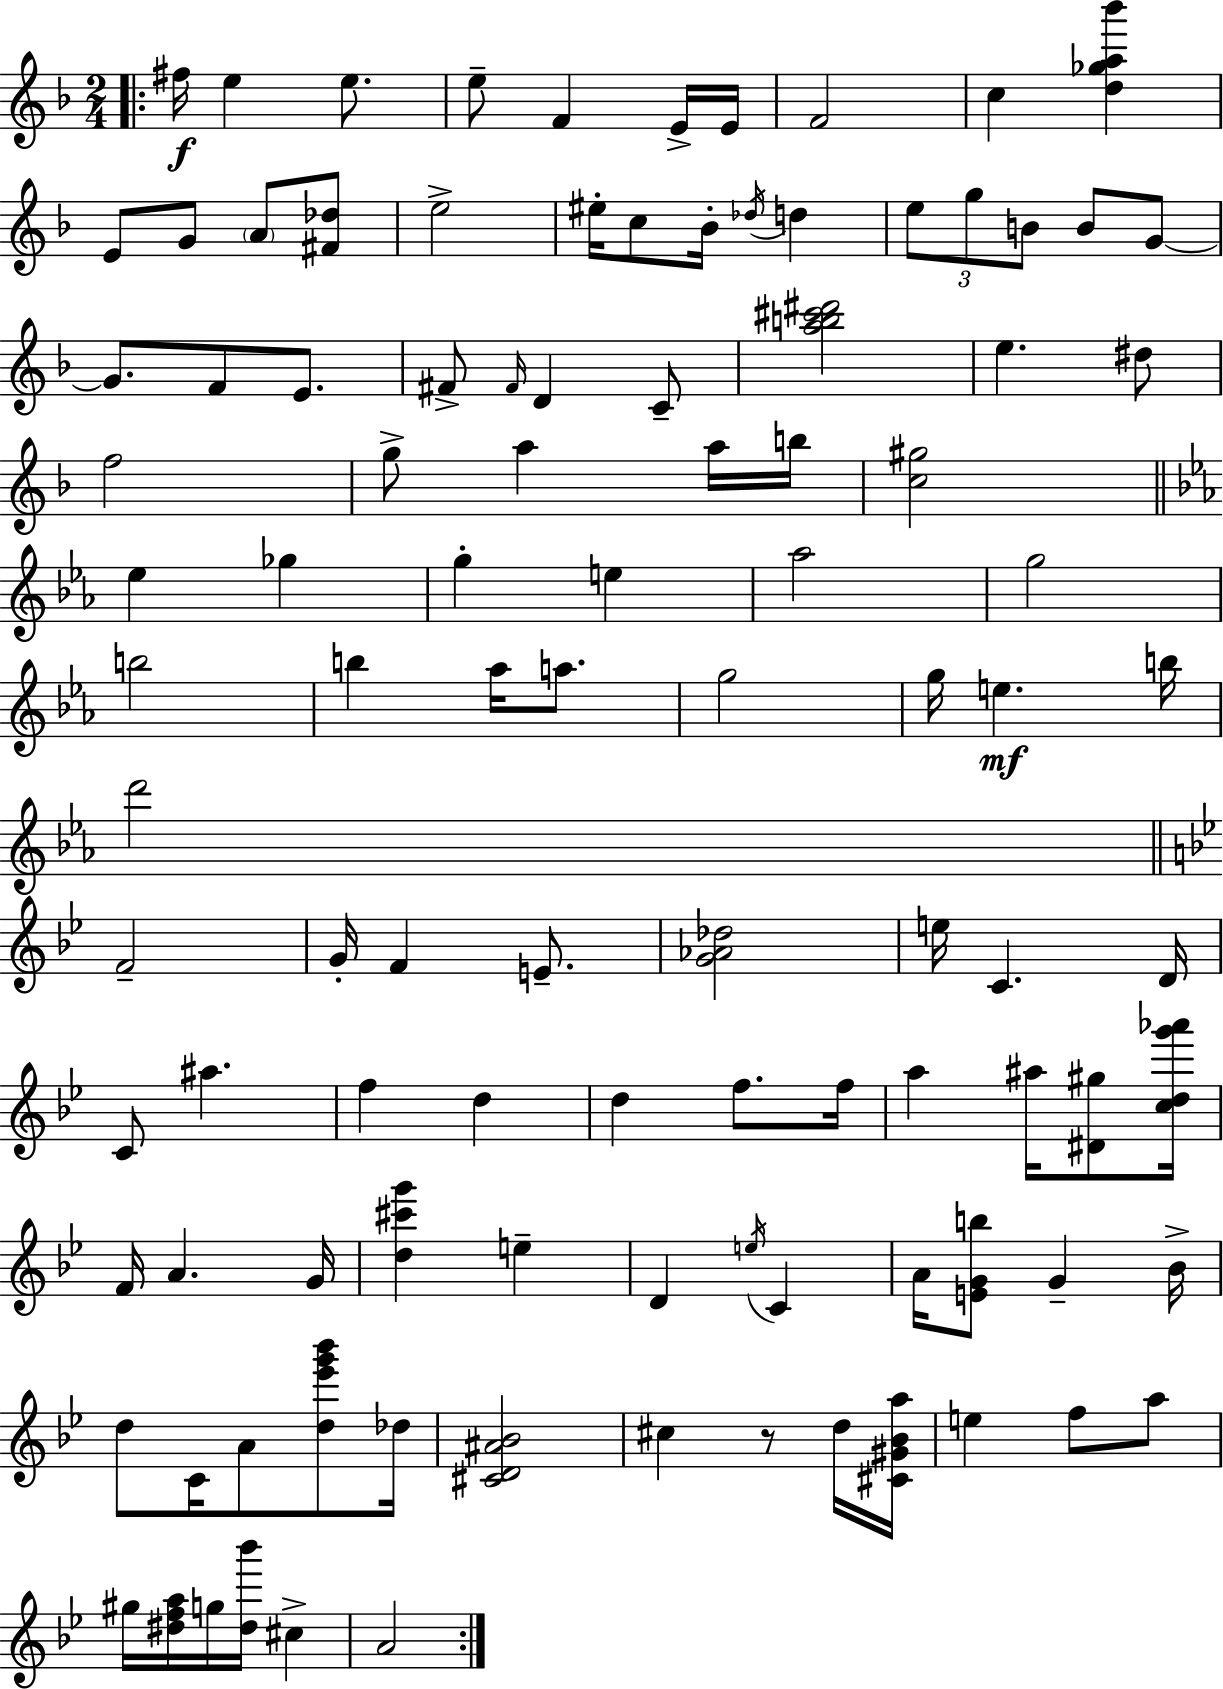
X:1
T:
M:2/4
L:1/8
K:Dm
|: !f!^f/2 e2 e3/2 | !tenuto!e F2 !accent!E/2 E/2 | F4 | c2 [d_gab']2 |
E G A [^F_d] | !accent!e4 | .^e/2 c .B/2 {/_d/2} =d2 | (3e g =B =B G- |
G3/2 F E3/2 | !accent!^F {^F/2} D2 !tenuto!C | [a=b^c'^d']4 | e3 ^d |
f4 | !accent!g a2 a/2 =b/2 | [c^g]4 ||
K:Eb
e2 _g2 | .g2 =e2 | a4 | g4 |
=b4 | =b2 a/2 =a3/2 | g4 | g/2 !mf!=e3 =b/2 |
d'4 ||
K:Bb
!tenuto!F4 | .G/2 F2 !tenuto!=E3/2 | [G_A_d]4 | =e/2 C3 D/2 |
C ^a3 | f2 d2 | d2 f3/2 f/2 | a2 ^a/2 [^D^g] [c=d=g'_a']/2 |
F/2 A3 G/2 | [d^c'g']2 !tenuto!=e2 | D2 {/=e/2} C2 | A/2 [=EG=b] !tenuto!G2 !accent!_B/2 |
d C/2 A [de'g'b'] _d/2 | [^CD^AB]4 | ^c2 z d/2 [^C^GBa]/2 | =e2 f a |
^g/2 [^dfa]/2 =g/2 [^db']/2 !accent!^c2 | A4 :|